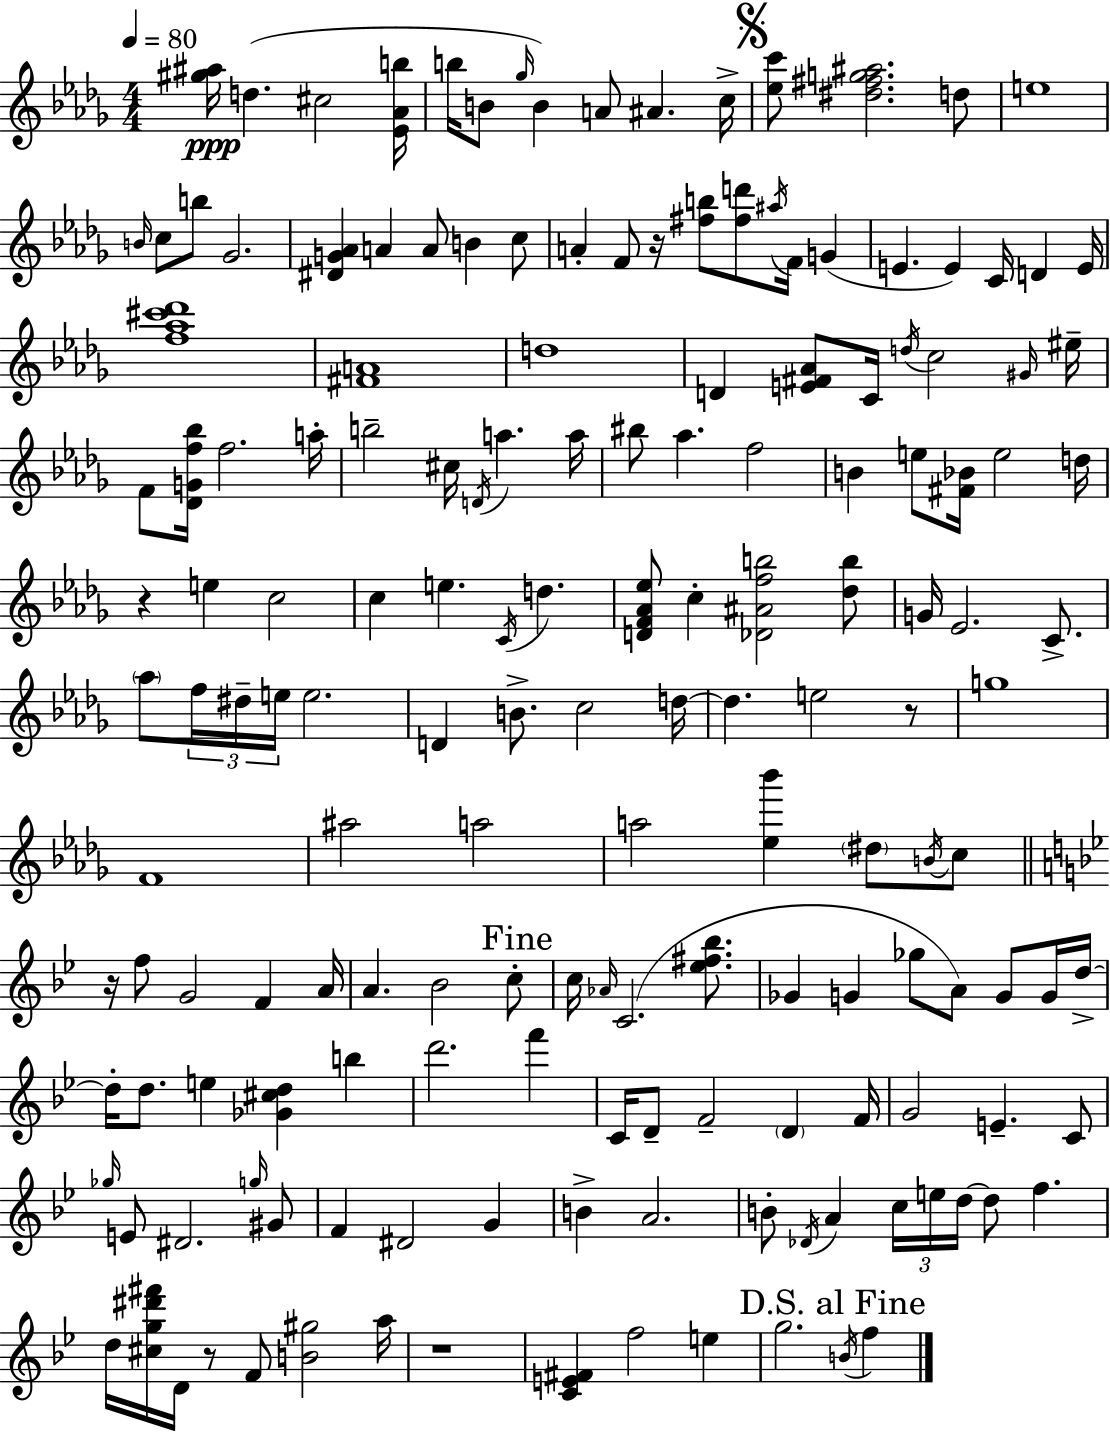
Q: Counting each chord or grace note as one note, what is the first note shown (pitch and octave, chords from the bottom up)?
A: [G#5,A#5]